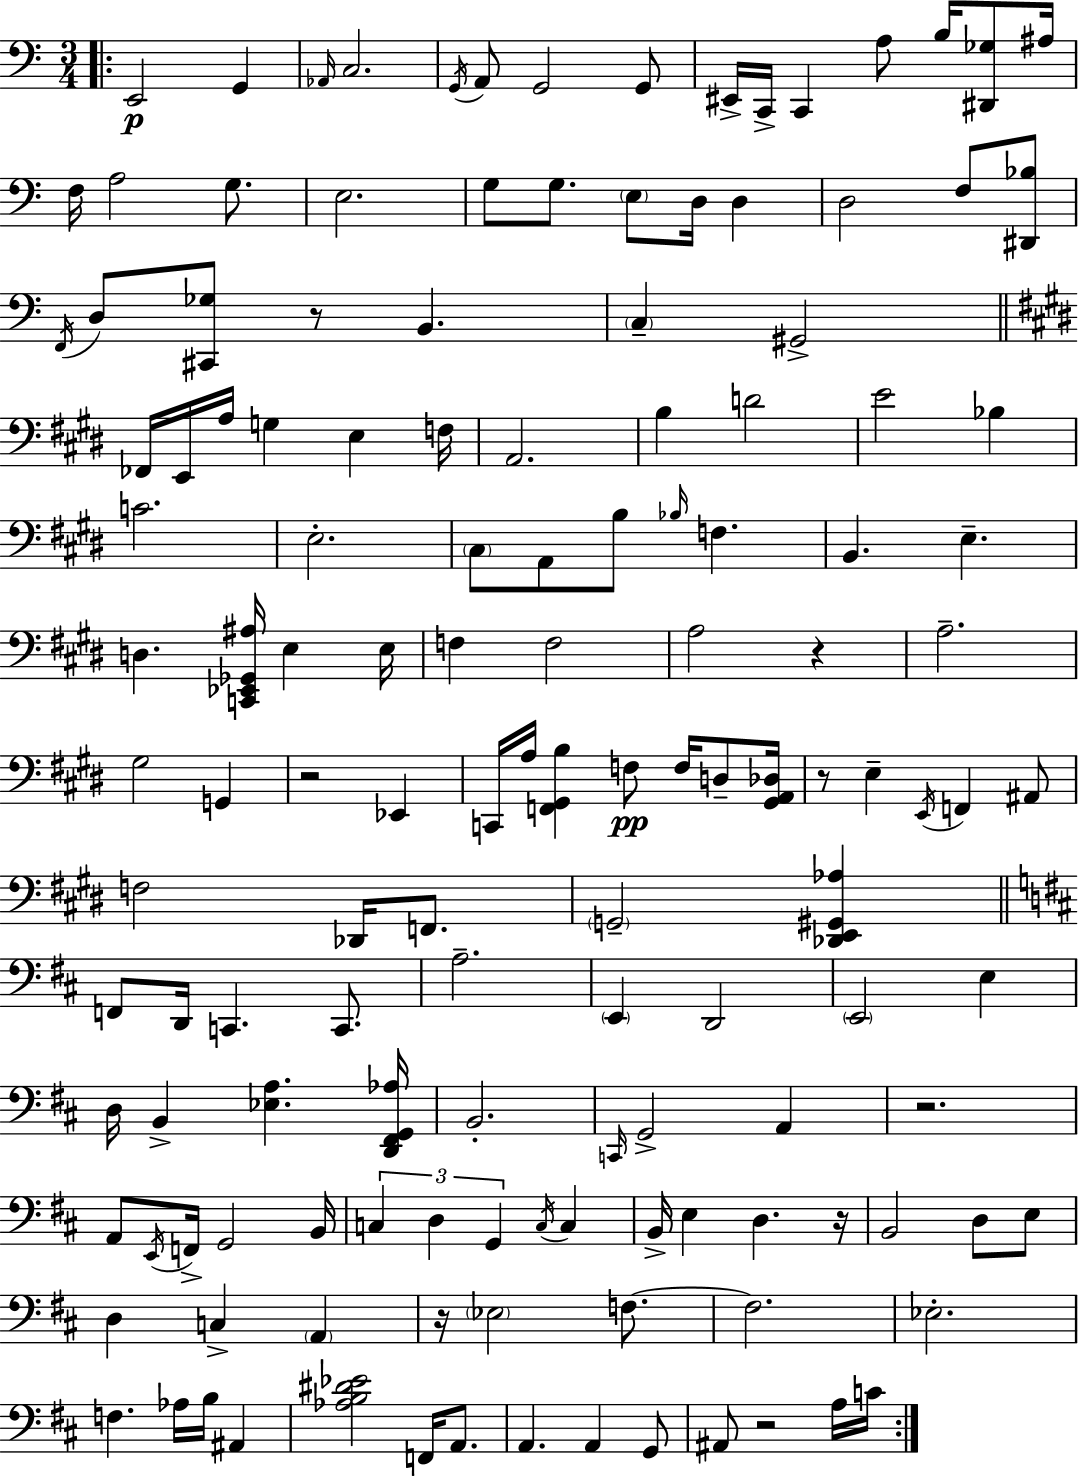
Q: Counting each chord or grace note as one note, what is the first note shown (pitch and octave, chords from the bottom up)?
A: E2